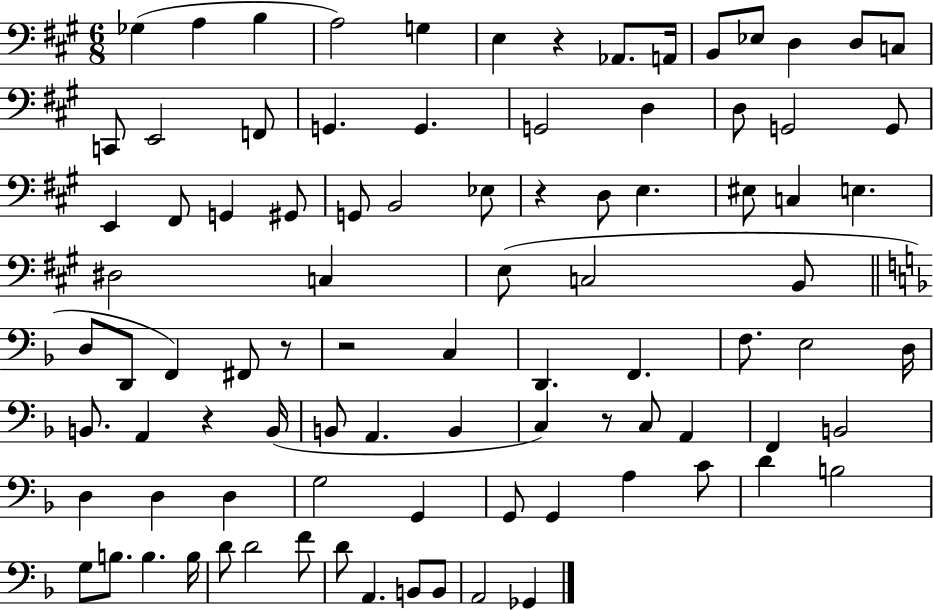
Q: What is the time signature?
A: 6/8